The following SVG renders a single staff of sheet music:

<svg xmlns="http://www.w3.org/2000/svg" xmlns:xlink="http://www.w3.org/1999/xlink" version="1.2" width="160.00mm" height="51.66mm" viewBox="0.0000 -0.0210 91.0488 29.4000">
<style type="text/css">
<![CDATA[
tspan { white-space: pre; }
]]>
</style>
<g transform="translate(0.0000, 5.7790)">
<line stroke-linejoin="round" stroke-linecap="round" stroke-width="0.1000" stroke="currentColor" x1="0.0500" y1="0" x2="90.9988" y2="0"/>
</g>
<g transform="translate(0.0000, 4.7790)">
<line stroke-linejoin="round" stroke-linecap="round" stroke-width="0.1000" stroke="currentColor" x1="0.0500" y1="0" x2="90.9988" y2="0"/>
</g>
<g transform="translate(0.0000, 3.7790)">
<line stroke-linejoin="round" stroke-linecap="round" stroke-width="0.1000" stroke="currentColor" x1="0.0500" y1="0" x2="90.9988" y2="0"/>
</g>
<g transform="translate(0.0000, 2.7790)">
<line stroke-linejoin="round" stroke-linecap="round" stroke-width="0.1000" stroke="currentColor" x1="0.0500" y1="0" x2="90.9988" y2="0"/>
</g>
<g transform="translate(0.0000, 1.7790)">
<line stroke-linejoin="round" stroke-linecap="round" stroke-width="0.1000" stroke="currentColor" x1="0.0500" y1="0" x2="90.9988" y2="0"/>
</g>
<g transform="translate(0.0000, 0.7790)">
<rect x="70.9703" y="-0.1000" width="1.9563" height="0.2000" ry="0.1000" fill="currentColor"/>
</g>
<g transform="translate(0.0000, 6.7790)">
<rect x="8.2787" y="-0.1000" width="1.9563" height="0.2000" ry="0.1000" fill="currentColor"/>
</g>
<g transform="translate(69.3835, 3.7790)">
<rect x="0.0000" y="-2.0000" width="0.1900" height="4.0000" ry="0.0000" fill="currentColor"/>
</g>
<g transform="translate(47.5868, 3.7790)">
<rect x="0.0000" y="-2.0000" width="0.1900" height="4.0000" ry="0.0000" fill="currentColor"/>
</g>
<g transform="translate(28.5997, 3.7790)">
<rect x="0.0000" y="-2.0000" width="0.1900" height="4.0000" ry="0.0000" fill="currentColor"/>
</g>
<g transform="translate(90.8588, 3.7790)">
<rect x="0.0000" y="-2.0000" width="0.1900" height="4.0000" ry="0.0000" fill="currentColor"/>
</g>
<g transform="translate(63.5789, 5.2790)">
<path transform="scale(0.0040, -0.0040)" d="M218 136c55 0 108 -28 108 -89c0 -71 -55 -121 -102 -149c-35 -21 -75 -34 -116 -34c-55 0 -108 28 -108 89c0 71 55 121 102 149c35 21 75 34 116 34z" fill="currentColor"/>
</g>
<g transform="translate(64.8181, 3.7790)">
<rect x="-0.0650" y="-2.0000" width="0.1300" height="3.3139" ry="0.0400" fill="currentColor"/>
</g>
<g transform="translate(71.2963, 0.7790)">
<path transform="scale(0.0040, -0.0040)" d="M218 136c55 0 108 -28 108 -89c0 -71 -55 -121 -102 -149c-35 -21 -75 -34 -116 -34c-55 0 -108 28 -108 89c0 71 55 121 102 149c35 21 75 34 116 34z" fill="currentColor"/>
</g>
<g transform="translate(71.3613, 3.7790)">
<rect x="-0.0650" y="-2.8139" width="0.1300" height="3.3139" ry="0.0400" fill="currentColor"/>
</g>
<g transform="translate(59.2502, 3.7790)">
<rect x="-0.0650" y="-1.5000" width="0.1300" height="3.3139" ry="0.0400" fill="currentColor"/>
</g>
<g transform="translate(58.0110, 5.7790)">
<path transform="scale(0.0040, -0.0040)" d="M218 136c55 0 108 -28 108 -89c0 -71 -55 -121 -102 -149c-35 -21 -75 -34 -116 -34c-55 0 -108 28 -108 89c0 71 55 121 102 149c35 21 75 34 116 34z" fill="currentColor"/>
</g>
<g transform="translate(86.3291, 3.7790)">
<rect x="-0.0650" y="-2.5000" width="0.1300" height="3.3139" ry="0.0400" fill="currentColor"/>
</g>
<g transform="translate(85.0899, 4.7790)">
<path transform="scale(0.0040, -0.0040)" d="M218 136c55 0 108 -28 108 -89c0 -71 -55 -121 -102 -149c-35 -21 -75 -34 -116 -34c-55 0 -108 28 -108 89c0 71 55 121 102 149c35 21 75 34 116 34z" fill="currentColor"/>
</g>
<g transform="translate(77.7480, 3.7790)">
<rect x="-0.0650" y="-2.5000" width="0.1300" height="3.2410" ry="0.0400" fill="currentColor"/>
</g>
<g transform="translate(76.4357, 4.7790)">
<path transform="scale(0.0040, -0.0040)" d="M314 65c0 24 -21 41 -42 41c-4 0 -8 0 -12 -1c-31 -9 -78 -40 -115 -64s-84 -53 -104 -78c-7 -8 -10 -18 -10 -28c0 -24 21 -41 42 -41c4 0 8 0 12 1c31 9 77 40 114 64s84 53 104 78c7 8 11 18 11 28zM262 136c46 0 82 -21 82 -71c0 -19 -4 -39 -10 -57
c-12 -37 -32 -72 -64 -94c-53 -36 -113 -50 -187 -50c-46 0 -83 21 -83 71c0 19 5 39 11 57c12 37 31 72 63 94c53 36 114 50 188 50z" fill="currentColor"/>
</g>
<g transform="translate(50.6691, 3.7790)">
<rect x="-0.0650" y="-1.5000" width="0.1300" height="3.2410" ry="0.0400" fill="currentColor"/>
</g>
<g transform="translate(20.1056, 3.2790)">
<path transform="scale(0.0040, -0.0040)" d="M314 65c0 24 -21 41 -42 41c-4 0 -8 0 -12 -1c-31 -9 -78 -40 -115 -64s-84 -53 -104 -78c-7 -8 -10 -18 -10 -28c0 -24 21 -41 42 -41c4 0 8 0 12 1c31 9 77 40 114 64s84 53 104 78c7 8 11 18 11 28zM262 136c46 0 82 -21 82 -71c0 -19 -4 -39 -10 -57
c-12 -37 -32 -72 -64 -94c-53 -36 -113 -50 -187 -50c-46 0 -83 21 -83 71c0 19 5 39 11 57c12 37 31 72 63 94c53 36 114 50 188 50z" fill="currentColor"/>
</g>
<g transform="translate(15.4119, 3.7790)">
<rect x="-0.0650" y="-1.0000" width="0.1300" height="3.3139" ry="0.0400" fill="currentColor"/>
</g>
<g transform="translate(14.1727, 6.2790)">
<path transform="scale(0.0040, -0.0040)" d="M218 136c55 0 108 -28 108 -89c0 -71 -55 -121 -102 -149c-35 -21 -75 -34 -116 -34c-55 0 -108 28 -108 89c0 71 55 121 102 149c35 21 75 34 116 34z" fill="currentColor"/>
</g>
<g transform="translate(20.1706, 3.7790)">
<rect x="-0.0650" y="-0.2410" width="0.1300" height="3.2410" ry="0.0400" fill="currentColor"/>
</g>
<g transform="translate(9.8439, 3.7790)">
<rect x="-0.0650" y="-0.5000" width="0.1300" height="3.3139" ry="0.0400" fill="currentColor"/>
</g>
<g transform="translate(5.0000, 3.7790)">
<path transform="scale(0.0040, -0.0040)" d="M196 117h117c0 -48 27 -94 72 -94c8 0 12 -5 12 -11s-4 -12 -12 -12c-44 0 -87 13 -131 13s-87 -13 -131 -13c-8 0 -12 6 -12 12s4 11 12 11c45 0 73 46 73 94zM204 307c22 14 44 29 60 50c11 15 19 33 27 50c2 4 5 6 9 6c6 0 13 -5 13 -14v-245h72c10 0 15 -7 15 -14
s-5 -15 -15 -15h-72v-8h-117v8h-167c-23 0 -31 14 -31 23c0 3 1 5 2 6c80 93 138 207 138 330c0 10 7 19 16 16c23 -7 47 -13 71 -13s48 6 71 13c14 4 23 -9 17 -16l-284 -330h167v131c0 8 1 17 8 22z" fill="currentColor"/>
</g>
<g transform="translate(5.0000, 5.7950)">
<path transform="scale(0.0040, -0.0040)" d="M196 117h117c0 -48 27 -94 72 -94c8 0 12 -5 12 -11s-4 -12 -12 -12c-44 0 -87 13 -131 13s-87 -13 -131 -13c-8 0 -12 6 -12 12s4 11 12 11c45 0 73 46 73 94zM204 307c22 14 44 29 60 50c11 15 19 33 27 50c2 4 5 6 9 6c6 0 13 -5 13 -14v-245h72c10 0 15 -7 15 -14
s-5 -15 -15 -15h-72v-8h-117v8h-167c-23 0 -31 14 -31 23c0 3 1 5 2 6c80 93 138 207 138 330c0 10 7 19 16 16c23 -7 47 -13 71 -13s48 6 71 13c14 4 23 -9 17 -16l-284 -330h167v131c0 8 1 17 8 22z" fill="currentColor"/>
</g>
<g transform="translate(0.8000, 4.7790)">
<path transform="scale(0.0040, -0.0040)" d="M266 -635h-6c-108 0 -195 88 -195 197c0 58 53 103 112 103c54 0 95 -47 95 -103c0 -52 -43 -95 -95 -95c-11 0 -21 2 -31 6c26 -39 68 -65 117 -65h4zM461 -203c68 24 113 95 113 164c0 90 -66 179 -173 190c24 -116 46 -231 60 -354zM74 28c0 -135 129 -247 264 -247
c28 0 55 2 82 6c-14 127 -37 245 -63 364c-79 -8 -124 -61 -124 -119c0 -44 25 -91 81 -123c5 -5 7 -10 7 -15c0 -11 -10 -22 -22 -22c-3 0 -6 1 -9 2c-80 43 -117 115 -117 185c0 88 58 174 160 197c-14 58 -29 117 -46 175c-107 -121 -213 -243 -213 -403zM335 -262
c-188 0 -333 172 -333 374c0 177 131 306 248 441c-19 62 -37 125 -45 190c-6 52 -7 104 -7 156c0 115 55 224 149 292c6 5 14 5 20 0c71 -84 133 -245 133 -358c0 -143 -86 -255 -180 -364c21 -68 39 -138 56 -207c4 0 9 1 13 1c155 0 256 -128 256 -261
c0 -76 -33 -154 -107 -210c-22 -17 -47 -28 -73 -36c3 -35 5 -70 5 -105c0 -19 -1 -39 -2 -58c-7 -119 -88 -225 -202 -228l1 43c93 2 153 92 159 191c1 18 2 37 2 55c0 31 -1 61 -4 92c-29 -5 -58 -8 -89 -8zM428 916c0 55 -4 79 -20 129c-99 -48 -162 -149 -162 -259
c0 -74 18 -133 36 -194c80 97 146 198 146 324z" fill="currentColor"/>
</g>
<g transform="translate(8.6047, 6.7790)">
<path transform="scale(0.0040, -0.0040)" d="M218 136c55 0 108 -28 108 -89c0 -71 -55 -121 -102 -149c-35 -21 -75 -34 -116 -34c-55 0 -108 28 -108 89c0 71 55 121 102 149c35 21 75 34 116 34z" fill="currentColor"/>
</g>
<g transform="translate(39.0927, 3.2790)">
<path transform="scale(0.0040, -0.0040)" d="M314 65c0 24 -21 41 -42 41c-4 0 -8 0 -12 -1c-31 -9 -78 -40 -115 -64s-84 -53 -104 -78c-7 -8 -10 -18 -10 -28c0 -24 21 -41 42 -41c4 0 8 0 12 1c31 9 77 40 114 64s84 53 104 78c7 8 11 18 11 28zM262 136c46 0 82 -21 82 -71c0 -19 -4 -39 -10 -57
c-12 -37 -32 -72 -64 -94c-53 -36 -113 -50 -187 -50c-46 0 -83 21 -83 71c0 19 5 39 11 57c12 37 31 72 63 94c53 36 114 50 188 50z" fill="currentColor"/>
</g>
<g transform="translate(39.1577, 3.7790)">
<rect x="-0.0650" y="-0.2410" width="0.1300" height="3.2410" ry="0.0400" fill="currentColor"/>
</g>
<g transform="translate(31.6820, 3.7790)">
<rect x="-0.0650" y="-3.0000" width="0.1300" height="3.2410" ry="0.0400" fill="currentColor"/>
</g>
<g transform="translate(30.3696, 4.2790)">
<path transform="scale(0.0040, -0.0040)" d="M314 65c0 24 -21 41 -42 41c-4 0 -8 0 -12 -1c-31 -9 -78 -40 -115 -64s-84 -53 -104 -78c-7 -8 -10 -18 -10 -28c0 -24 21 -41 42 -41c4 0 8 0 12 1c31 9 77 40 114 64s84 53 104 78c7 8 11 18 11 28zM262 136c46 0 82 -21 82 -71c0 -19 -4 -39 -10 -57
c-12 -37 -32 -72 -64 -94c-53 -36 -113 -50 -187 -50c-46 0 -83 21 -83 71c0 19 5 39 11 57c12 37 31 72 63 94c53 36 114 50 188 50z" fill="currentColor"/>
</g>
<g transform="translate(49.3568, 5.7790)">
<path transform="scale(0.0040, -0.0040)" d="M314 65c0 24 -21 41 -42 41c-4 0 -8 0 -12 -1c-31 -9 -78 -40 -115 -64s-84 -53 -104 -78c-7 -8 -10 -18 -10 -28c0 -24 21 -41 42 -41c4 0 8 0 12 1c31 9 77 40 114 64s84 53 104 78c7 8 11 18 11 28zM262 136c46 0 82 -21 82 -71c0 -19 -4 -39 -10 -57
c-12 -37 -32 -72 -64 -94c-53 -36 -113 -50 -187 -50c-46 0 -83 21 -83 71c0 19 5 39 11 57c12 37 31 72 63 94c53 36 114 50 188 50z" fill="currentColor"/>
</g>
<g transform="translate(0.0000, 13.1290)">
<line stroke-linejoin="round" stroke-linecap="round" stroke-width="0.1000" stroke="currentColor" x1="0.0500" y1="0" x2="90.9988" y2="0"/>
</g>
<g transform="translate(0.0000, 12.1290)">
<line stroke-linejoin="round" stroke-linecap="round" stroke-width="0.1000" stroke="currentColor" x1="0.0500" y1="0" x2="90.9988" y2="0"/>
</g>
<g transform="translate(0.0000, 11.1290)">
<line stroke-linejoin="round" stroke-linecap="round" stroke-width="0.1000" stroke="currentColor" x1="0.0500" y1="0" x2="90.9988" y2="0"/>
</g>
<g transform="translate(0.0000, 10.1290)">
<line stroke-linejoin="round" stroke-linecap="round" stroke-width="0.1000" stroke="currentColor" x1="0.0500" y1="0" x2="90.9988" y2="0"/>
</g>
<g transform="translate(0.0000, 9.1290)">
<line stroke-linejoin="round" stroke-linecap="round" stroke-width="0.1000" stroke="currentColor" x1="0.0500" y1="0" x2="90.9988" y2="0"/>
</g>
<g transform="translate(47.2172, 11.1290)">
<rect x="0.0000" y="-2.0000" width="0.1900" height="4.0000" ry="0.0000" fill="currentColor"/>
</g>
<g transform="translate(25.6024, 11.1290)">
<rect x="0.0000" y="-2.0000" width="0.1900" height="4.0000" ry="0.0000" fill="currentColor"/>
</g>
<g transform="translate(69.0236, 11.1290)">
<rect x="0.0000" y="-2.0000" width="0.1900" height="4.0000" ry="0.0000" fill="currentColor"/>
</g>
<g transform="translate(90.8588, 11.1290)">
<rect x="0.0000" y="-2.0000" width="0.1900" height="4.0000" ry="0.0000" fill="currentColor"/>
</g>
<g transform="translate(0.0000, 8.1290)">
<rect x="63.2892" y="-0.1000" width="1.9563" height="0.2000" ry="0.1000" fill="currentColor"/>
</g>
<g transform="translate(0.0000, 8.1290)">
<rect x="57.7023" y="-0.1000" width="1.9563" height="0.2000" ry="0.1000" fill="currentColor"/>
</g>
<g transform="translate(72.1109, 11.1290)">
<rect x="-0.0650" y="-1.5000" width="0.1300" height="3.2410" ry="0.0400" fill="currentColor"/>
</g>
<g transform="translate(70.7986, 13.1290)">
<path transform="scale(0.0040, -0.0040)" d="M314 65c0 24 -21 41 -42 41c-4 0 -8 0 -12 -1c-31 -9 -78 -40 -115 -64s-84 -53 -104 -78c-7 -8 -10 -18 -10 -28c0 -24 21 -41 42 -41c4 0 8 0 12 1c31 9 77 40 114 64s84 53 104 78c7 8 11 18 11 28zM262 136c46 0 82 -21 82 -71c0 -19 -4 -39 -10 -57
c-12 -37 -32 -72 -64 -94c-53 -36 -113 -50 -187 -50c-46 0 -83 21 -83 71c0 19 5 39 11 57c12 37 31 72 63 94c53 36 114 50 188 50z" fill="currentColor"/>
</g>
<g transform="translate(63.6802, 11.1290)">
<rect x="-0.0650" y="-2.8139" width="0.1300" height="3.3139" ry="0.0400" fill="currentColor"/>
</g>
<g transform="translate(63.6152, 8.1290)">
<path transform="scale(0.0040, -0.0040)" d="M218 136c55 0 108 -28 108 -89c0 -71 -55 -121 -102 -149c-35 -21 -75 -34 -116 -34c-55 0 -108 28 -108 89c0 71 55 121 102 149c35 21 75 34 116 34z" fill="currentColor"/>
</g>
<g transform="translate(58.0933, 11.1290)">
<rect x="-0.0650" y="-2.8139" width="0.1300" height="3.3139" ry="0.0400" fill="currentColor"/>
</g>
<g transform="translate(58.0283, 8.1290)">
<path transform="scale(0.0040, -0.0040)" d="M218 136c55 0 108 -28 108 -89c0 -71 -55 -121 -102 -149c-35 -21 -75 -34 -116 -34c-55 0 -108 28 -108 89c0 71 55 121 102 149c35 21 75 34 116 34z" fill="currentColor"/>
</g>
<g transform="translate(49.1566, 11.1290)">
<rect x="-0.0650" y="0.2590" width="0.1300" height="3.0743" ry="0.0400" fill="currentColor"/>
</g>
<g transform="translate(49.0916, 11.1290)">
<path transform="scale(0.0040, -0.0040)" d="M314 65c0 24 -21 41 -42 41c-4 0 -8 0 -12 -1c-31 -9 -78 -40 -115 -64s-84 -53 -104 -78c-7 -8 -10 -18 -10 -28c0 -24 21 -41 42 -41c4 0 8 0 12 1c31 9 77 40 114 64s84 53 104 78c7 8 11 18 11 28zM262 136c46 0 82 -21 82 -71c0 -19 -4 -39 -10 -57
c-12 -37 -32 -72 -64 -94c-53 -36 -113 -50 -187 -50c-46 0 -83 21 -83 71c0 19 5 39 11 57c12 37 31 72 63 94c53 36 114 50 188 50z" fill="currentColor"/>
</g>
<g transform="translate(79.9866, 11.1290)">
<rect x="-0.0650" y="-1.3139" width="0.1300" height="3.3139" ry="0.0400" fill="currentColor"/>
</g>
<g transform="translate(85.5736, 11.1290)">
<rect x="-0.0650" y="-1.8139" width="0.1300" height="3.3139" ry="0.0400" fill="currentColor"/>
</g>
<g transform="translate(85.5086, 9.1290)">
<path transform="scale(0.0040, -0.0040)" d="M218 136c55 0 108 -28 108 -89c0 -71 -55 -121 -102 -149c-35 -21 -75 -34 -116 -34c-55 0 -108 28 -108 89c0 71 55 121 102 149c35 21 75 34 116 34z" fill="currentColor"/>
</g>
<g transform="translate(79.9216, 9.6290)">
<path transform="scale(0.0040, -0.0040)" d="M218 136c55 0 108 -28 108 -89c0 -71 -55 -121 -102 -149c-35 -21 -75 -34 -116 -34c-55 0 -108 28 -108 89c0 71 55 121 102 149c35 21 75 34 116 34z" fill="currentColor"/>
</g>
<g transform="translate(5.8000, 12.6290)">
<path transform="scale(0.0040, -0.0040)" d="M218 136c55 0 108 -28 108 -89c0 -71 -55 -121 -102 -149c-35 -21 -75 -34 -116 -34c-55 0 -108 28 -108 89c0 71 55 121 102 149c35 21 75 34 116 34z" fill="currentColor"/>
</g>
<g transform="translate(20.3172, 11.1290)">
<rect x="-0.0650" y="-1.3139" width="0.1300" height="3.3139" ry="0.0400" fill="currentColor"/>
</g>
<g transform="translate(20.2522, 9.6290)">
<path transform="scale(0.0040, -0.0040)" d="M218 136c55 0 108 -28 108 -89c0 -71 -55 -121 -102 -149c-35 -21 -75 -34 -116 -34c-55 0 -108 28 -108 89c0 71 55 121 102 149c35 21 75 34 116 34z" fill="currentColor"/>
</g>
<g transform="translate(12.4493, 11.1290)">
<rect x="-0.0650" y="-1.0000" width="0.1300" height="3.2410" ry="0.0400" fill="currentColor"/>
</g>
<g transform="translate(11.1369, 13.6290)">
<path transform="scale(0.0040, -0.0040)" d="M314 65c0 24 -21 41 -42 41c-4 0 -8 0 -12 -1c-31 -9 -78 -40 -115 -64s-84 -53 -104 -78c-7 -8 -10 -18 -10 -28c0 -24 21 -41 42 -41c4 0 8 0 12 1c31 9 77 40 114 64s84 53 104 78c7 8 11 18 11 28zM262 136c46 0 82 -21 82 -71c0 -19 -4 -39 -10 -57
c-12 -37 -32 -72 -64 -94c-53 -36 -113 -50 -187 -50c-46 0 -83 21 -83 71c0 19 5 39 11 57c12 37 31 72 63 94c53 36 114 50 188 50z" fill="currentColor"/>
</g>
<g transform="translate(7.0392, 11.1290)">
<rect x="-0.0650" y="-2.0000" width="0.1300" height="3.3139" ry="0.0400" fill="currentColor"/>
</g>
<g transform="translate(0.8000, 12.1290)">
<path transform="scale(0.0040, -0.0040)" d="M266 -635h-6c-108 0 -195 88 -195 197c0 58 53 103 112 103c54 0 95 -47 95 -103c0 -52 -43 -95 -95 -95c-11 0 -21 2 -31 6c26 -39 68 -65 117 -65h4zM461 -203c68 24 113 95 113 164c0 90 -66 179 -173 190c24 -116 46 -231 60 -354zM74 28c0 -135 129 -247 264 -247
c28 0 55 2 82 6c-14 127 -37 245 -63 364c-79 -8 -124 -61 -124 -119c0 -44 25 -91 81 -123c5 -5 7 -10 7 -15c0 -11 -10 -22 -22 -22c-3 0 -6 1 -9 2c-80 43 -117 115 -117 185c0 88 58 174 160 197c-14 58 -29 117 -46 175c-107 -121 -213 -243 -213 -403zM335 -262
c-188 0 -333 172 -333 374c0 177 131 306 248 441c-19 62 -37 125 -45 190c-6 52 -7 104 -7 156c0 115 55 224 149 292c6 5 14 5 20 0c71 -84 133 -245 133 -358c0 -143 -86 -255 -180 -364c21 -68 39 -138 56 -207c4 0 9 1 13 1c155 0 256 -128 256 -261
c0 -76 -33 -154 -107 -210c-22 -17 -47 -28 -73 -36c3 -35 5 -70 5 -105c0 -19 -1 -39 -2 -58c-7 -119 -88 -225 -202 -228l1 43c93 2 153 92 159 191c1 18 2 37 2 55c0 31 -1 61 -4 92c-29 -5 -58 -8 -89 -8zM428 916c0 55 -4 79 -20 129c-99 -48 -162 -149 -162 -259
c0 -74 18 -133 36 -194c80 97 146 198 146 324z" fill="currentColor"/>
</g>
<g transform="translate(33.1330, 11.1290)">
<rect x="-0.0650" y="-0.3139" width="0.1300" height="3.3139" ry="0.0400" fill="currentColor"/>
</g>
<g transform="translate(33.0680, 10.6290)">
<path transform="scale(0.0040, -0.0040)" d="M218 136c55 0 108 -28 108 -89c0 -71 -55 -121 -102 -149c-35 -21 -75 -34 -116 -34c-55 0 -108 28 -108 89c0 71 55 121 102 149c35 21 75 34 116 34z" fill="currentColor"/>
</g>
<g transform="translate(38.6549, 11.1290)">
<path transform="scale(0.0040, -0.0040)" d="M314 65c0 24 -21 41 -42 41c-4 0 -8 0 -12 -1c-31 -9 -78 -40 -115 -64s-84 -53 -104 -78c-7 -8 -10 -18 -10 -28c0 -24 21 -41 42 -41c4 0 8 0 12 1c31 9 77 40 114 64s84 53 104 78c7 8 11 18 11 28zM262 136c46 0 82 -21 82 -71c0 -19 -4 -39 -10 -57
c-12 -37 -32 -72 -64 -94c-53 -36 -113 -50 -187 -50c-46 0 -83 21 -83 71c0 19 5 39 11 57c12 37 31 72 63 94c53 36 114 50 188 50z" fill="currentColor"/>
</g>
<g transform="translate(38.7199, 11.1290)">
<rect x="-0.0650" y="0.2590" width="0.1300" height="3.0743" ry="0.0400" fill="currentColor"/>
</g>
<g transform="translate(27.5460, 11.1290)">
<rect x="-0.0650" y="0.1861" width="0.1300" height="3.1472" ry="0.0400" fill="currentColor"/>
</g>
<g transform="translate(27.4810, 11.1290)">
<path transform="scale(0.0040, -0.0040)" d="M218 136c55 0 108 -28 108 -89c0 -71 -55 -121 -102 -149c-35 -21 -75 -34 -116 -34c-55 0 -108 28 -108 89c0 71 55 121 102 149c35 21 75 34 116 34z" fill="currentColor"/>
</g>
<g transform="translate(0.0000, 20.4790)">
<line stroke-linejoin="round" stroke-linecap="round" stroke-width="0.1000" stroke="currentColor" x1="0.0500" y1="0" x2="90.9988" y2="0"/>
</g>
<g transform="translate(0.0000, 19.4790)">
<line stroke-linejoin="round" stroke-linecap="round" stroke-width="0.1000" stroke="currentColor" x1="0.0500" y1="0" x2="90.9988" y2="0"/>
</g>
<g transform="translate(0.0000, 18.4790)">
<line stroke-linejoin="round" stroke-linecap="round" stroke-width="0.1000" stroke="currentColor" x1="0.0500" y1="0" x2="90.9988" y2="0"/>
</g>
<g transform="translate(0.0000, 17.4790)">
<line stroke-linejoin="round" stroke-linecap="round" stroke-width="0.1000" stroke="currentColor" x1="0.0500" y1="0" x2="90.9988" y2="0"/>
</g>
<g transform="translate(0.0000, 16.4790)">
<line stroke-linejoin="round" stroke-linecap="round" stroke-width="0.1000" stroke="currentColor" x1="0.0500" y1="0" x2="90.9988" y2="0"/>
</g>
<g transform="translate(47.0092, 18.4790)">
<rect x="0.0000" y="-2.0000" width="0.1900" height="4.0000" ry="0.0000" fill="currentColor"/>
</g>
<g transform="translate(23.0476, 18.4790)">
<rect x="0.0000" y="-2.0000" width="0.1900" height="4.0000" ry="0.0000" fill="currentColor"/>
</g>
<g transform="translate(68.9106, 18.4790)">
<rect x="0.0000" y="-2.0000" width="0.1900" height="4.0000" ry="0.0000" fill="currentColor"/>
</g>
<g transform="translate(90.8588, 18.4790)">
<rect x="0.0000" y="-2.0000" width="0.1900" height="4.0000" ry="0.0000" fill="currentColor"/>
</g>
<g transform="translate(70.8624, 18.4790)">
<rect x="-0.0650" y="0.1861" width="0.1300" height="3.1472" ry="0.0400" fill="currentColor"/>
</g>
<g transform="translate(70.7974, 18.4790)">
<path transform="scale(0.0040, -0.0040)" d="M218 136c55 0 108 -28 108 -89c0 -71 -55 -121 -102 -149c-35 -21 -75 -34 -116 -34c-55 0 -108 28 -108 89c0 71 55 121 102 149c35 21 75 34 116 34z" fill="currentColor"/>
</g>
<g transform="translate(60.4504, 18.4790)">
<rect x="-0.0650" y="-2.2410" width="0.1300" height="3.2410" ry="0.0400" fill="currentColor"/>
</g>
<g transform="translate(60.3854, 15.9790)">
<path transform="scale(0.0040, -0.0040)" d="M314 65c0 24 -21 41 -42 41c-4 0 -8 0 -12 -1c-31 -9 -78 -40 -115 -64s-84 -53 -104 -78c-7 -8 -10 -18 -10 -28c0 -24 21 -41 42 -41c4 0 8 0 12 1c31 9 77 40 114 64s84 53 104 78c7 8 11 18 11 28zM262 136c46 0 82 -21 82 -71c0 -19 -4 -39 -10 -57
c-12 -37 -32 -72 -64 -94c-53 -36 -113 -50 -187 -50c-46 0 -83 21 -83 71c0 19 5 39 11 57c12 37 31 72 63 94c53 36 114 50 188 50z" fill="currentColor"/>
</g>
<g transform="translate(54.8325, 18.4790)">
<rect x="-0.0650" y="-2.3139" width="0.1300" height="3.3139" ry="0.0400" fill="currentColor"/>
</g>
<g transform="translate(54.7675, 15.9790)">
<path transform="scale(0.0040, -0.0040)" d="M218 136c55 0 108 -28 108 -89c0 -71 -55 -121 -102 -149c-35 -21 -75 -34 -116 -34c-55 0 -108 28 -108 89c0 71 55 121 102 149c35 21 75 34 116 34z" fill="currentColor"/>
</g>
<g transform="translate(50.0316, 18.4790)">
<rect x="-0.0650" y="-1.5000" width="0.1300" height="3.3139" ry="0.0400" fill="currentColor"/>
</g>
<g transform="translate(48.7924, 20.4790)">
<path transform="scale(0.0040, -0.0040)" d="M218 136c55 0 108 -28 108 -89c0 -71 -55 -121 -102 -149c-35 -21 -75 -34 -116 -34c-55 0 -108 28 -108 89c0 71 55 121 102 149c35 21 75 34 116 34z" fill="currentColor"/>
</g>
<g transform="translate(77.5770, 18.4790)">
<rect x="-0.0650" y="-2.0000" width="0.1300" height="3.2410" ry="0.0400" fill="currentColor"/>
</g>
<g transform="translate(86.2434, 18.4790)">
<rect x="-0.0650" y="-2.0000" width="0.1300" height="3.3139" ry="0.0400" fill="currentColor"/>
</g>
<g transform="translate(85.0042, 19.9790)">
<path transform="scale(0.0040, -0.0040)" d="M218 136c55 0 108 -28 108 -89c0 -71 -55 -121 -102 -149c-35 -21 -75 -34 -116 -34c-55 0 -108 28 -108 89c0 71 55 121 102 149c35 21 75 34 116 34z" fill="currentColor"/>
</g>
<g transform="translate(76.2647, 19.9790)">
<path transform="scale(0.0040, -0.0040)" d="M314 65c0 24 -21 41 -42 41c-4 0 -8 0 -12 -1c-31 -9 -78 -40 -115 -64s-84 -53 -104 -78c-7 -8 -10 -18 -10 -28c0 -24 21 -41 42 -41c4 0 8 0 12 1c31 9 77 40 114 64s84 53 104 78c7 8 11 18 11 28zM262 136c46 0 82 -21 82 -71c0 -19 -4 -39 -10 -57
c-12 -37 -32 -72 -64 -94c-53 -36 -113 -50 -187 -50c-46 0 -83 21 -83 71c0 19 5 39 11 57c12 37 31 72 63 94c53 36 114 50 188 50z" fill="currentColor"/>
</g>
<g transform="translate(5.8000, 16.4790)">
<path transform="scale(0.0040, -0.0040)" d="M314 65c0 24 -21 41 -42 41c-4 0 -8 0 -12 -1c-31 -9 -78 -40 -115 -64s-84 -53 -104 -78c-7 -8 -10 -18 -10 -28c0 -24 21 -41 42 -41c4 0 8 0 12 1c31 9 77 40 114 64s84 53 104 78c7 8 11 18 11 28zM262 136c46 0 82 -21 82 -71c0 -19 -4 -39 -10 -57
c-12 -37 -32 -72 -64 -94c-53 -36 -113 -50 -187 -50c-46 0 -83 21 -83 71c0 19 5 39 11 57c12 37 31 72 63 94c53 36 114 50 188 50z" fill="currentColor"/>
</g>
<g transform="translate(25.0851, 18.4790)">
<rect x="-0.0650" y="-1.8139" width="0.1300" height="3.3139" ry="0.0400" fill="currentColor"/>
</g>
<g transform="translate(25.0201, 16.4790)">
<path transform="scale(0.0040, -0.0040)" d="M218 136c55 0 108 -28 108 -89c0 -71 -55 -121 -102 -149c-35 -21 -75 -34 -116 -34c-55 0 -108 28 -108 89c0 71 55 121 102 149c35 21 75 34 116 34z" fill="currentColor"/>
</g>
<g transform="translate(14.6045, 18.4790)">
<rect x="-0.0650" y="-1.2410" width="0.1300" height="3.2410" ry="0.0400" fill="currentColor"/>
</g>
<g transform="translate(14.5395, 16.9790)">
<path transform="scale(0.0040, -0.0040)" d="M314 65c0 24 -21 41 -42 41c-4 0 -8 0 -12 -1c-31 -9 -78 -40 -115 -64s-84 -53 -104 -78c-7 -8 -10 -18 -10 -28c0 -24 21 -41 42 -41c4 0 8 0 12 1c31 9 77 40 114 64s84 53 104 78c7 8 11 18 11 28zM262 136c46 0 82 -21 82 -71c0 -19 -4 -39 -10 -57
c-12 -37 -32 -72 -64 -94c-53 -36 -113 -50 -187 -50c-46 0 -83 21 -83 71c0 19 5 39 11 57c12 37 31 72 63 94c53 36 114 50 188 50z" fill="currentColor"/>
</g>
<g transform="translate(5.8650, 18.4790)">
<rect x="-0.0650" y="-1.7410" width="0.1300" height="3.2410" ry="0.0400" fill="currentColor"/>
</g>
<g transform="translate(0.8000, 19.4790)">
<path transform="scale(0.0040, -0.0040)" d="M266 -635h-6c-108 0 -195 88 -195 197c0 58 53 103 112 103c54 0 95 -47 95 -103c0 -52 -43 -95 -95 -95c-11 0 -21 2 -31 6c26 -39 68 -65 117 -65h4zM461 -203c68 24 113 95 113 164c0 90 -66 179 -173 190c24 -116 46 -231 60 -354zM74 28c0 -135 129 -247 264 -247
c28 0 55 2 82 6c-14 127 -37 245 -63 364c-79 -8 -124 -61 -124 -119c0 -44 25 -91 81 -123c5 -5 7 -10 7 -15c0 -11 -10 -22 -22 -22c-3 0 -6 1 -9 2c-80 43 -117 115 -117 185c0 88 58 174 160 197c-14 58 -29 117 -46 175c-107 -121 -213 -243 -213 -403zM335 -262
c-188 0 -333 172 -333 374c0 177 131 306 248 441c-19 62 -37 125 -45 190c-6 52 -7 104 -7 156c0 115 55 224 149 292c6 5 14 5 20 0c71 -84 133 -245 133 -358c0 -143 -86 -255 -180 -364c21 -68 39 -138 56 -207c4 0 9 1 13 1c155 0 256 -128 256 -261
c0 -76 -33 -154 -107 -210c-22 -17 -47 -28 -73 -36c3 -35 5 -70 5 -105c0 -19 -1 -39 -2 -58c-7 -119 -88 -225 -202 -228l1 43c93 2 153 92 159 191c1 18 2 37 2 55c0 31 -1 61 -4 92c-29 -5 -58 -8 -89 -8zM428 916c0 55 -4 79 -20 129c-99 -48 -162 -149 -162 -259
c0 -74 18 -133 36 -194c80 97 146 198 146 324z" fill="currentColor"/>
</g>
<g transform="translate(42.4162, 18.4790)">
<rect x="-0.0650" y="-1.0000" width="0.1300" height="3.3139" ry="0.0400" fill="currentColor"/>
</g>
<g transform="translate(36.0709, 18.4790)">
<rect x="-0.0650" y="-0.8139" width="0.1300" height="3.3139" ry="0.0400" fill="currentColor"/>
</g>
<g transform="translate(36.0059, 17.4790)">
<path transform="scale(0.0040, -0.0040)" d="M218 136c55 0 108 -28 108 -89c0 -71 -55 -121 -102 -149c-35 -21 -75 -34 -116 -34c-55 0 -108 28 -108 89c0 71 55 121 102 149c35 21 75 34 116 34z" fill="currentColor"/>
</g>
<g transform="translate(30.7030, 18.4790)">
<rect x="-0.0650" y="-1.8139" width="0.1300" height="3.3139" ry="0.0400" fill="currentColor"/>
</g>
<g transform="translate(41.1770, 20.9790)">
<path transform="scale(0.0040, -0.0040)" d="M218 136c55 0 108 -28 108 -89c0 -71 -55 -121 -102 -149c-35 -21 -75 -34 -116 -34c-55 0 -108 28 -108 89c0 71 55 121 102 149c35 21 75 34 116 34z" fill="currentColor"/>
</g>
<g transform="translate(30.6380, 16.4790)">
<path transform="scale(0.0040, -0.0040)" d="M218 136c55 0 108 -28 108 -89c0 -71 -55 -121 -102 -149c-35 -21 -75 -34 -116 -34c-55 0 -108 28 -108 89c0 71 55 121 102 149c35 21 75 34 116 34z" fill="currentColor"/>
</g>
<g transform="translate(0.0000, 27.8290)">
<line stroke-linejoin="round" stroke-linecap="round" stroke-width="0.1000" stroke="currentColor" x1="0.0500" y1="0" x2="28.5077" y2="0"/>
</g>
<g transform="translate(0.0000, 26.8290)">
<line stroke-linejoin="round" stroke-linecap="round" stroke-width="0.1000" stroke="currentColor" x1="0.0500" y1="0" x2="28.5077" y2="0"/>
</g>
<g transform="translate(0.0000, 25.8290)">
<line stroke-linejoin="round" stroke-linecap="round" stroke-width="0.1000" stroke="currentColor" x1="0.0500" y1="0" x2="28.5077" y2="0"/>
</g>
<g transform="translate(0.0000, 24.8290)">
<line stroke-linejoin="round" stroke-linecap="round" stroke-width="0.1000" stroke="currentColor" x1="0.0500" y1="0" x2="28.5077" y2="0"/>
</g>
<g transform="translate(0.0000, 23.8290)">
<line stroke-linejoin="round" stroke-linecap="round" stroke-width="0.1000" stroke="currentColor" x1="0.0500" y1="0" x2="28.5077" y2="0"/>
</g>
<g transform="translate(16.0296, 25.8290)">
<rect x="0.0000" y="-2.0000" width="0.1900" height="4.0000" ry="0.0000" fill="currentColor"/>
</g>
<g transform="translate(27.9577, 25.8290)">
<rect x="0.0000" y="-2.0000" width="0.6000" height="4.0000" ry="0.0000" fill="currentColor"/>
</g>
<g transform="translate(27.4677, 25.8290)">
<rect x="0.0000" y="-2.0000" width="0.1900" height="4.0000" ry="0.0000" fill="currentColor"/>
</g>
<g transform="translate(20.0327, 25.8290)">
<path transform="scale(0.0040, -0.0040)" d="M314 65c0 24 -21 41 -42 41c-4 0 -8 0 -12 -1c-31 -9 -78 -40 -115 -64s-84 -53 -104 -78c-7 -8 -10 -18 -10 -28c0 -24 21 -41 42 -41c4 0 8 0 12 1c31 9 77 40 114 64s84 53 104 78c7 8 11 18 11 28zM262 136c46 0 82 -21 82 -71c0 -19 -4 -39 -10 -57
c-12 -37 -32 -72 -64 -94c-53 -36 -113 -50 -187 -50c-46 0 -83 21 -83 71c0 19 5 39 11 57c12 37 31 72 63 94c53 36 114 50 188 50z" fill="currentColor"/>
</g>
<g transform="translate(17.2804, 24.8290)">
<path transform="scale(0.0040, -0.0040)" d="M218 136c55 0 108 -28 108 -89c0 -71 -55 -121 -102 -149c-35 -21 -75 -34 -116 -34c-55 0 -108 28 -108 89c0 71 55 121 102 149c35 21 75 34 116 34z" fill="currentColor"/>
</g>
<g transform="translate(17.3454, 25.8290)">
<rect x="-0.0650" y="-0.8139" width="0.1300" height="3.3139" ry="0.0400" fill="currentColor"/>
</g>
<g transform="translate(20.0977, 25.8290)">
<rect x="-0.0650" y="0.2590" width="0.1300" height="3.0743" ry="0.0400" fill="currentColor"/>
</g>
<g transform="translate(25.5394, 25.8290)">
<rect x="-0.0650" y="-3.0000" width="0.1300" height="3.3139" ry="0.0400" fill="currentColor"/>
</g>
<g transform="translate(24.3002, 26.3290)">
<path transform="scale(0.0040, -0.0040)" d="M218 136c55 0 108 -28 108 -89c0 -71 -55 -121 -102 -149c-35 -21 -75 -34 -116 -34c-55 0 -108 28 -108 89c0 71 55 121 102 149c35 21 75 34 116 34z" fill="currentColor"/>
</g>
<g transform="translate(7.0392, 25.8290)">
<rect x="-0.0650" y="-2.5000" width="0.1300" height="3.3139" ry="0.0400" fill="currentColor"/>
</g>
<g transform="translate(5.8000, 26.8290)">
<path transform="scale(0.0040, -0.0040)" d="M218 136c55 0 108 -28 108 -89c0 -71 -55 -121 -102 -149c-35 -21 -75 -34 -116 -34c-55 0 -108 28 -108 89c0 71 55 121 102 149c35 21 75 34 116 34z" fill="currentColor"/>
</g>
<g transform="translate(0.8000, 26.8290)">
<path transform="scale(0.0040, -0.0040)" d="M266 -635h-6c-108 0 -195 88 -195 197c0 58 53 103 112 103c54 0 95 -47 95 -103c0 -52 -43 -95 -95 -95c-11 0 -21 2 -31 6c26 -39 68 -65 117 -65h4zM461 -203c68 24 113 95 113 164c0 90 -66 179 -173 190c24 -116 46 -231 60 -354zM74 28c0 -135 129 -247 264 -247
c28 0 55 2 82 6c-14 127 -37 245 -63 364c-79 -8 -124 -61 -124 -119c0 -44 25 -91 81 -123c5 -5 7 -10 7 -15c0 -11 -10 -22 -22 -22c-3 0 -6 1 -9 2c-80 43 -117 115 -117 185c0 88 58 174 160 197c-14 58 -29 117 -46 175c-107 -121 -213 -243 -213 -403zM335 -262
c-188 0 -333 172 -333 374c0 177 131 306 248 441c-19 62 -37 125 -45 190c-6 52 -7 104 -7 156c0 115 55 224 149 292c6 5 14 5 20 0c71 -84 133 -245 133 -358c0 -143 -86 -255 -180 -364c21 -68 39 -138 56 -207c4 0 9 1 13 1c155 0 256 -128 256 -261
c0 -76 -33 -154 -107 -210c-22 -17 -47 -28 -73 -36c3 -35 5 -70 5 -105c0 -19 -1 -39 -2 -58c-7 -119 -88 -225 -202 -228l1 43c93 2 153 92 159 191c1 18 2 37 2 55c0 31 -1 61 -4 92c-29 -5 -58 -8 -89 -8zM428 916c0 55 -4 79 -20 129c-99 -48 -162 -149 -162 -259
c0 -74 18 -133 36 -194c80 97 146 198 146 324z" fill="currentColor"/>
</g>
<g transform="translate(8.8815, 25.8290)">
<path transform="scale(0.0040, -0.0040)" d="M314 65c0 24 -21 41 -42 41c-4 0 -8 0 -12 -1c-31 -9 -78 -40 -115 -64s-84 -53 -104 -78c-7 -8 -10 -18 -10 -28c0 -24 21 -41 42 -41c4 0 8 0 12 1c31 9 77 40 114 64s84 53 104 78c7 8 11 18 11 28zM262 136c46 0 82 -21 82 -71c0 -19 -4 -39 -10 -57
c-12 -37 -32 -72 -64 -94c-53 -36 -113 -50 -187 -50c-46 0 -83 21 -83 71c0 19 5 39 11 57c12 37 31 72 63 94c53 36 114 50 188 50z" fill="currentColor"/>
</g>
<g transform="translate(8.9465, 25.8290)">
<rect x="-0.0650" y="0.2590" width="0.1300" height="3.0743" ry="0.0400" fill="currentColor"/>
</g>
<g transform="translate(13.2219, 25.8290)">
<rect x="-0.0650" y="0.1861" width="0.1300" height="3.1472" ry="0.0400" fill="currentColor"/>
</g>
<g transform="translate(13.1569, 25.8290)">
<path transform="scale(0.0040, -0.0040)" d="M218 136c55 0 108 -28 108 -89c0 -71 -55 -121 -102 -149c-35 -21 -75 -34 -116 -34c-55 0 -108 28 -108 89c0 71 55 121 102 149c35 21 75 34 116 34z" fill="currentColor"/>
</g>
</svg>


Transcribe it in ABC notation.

X:1
T:
M:4/4
L:1/8
K:C
C2 D2 c4 | A4 c4 | E4 E2 F2 | a2 G4 G2 |
F2 D4 e2 | B2 c2 B4 | B4 a2 a2 | E4 e2 f2 |
f4 e4 | f2 f2 d2 D2 | E2 g2 g4 | B2 F4 F2 |
G2 B4 B2 | d2 B4 A2 |]